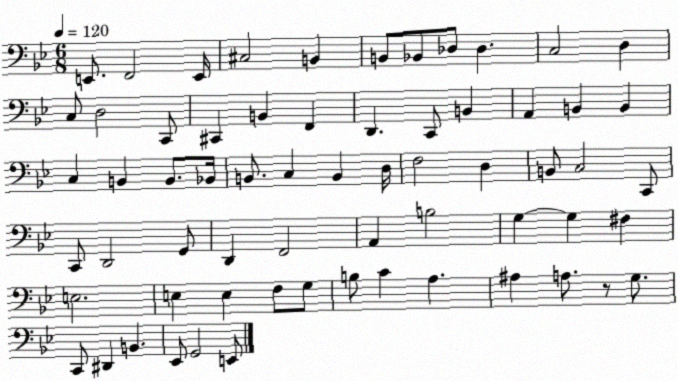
X:1
T:
M:6/8
L:1/8
Q:1/4=120
K:Bb clef=bass
=E,,3/2 F,,4 =E,,/2 | ^C,4 =B,,2 | =B,, _B,, _D, _D,3 | C,4 D,2 |
C, D,4 C,, | ^C,,2 =B,,2 F,,2 | D,,3 C,, =B,,2 | A,,2 =B,,2 =B,,2 |
C,2 =B,,2 =B,,3/2 _B,,/2 | =B,,3/2 C,2 =B,,2 D,/2 | F,4 D,2 | =B,, C,4 C,, |
C,, D,,4 G,, | D,,2 F,,4 | A,,2 =B,4 | G,2- G,2 ^F,2 |
=E,6 | =E,2 =E,2 F, G, | =B, C2 A,3 | ^A,2 =A,3/2 z G,3/2 |
C,, ^D,,2 =B,,3 | E,, G,,4 =E,, |]